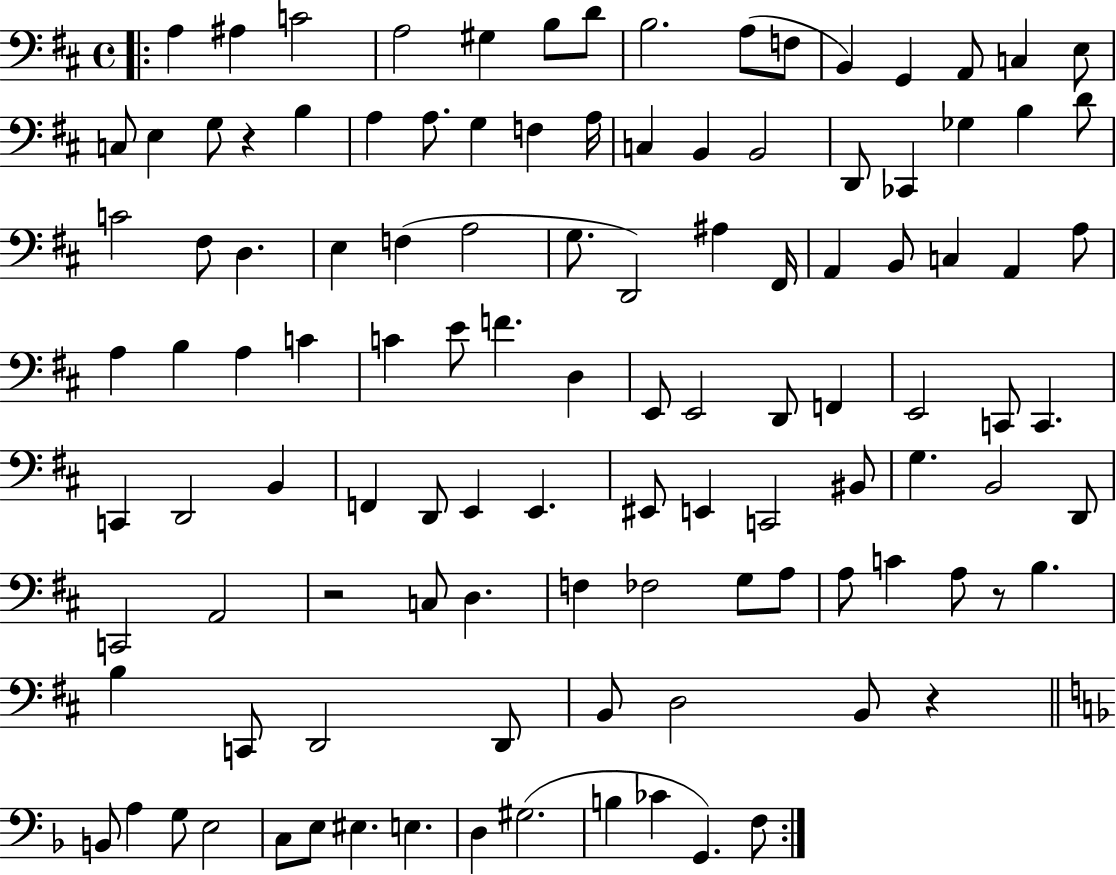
{
  \clef bass
  \time 4/4
  \defaultTimeSignature
  \key d \major
  \repeat volta 2 { \bar ".|:" a4 ais4 c'2 | a2 gis4 b8 d'8 | b2. a8( f8 | b,4) g,4 a,8 c4 e8 | \break c8 e4 g8 r4 b4 | a4 a8. g4 f4 a16 | c4 b,4 b,2 | d,8 ces,4 ges4 b4 d'8 | \break c'2 fis8 d4. | e4 f4( a2 | g8. d,2) ais4 fis,16 | a,4 b,8 c4 a,4 a8 | \break a4 b4 a4 c'4 | c'4 e'8 f'4. d4 | e,8 e,2 d,8 f,4 | e,2 c,8 c,4. | \break c,4 d,2 b,4 | f,4 d,8 e,4 e,4. | eis,8 e,4 c,2 bis,8 | g4. b,2 d,8 | \break c,2 a,2 | r2 c8 d4. | f4 fes2 g8 a8 | a8 c'4 a8 r8 b4. | \break b4 c,8 d,2 d,8 | b,8 d2 b,8 r4 | \bar "||" \break \key d \minor b,8 a4 g8 e2 | c8 e8 eis4. e4. | d4 gis2.( | b4 ces'4 g,4.) f8 | \break }
}